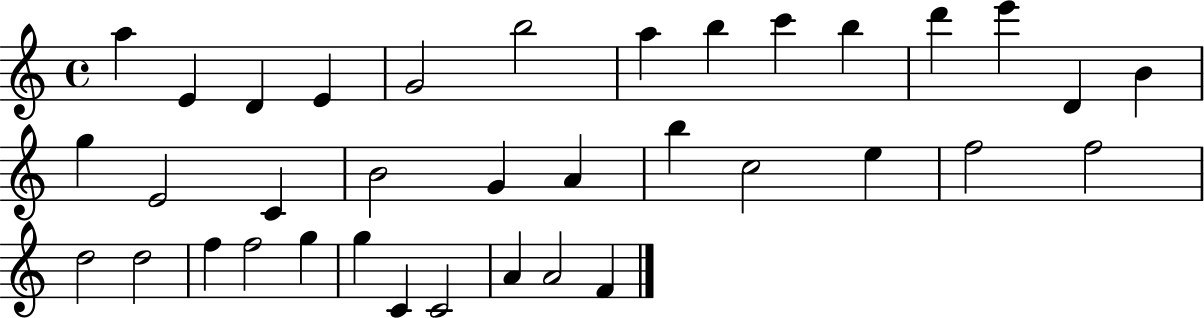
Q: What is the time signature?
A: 4/4